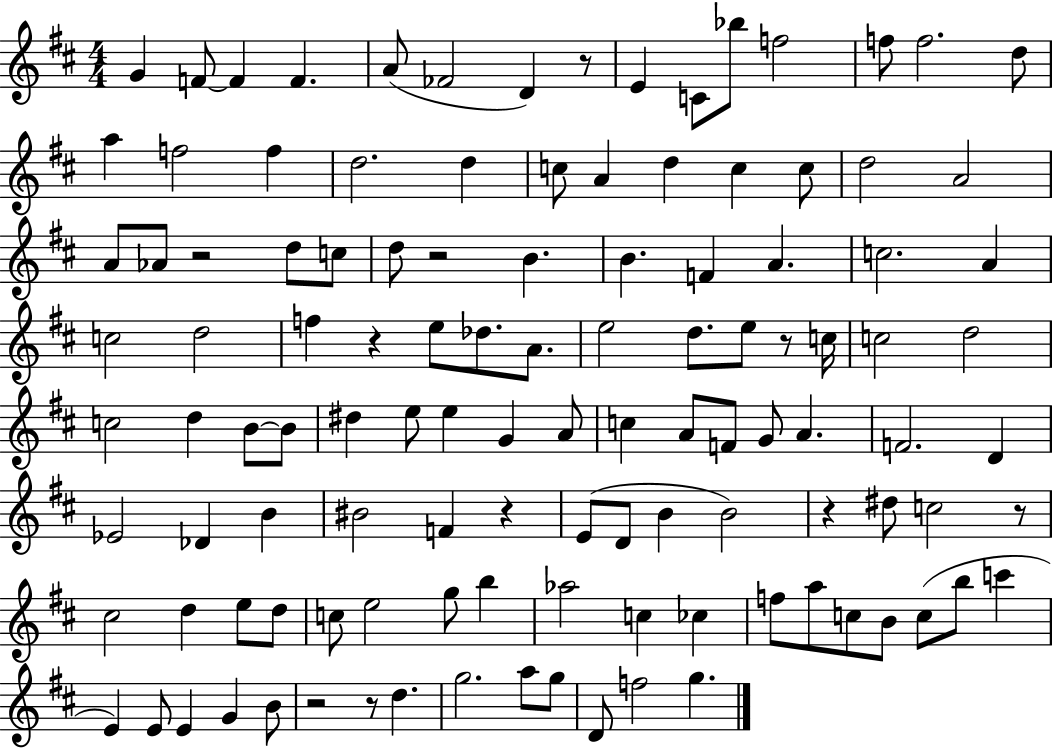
X:1
T:
M:4/4
L:1/8
K:D
G2 =F- =F2 =F3 | (A _F4 D2) z | E2 =C _b =f4 | =f =f6 d |
a2 =f4 =f2 | d6 d2 | =c A2 d2 =c2 =c | d4 A4 |
A _A z4 d =c | d z4 B3 | B3 =F2 A3 | =c6 A2 |
=c4 d4 | =f2 z2 e _d3/2 A3/2 | e4 d3/2 e z =c/2 | =c4 d4 |
=c4 d2 B- B | ^d2 e e2 G2 A | =c2 A =F G A3 | =F6 D2 |
_E4 _D2 B2 | ^B4 =F2 z2 | (E D B2 B4) | z2 ^d =c4 z |
c4 d2 e d | =c e4 g b2 | _a4 =c2 _c2 | =f a =c B (=c b =c'2 |
E2) E E2 G2 B | z4 z d3 | g6 a g | D =f4 g3 |]